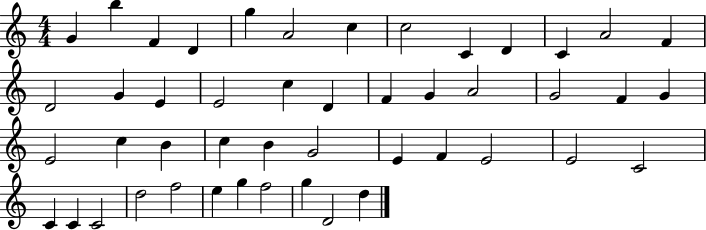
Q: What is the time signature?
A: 4/4